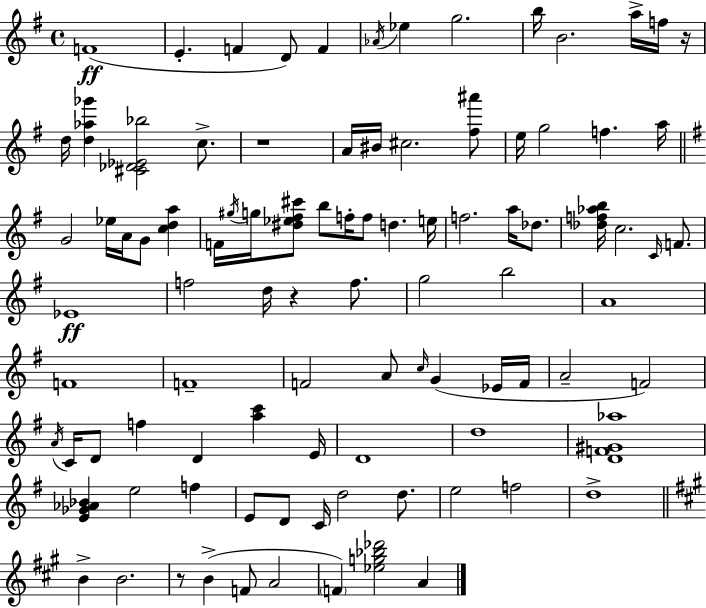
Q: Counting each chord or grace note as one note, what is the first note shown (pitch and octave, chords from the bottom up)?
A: F4